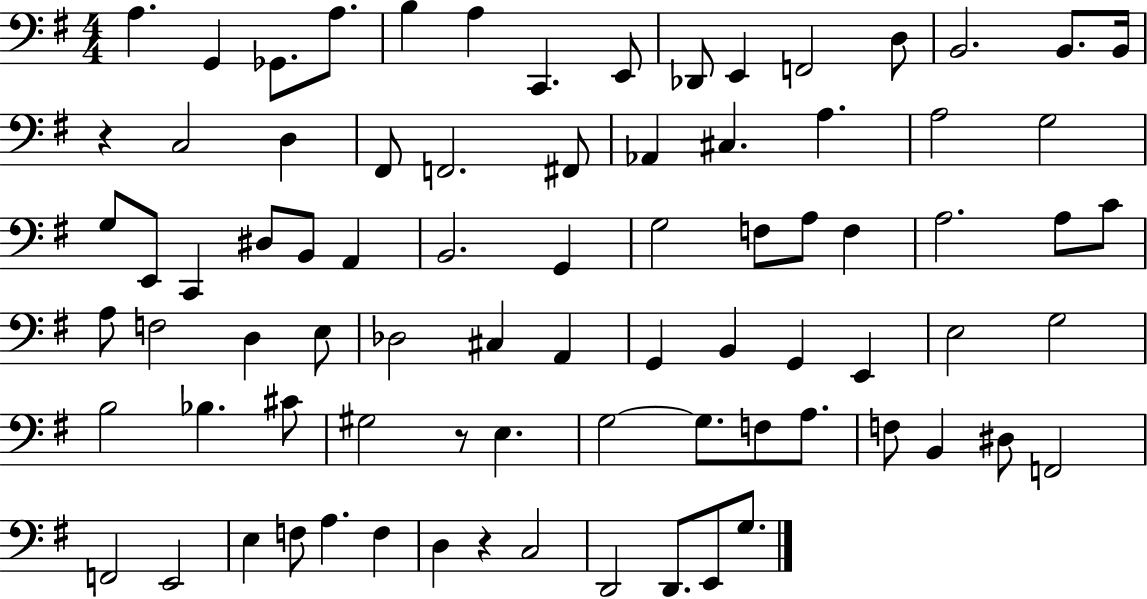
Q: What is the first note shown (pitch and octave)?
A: A3